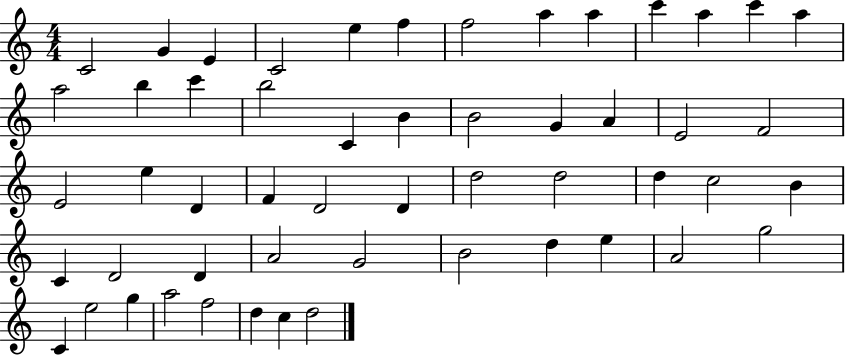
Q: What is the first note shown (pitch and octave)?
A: C4